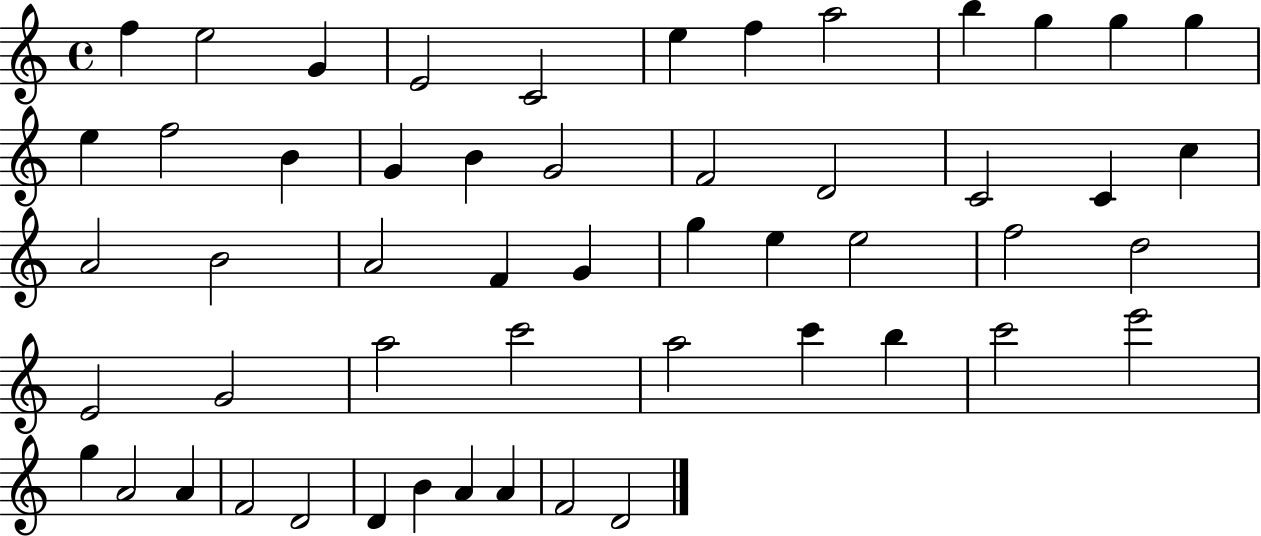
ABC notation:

X:1
T:
M:C
L:1/8
K:C
f2 e4 G2 | E4 C4 | e2 f2 a4 | b2 g2 g2 g2 |
e2 f4 B2 | G2 B2 G4 | F4 D4 | C4 C2 c2 |
A4 B4 | A4 F2 G2 | g2 e2 e4 | f4 d4 |
E4 G4 | a4 c'4 | a4 c'2 b2 | c'4 e'4 |
g2 A4 A2 | F4 D4 | D2 B2 A2 A2 | F4 D4 |]